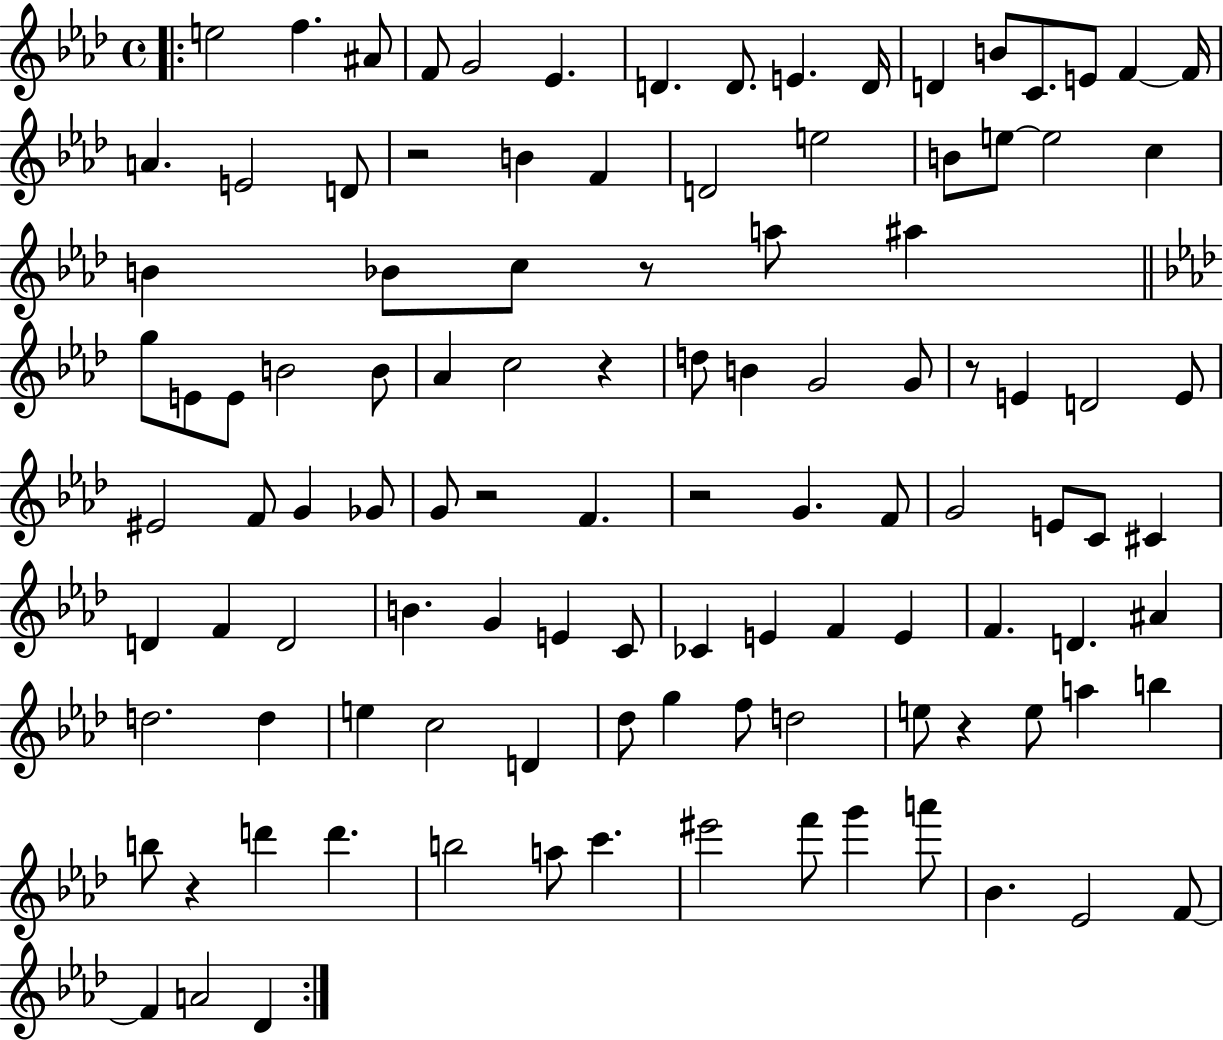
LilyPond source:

{
  \clef treble
  \time 4/4
  \defaultTimeSignature
  \key aes \major
  \repeat volta 2 { \bar ".|:" e''2 f''4. ais'8 | f'8 g'2 ees'4. | d'4. d'8. e'4. d'16 | d'4 b'8 c'8. e'8 f'4~ f'16 | \break a'4. e'2 d'8 | r2 b'4 f'4 | d'2 e''2 | b'8 e''8~ e''2 c''4 | \break b'4 bes'8 c''8 r8 a''8 ais''4 | \bar "||" \break \key f \minor g''8 e'8 e'8 b'2 b'8 | aes'4 c''2 r4 | d''8 b'4 g'2 g'8 | r8 e'4 d'2 e'8 | \break eis'2 f'8 g'4 ges'8 | g'8 r2 f'4. | r2 g'4. f'8 | g'2 e'8 c'8 cis'4 | \break d'4 f'4 d'2 | b'4. g'4 e'4 c'8 | ces'4 e'4 f'4 e'4 | f'4. d'4. ais'4 | \break d''2. d''4 | e''4 c''2 d'4 | des''8 g''4 f''8 d''2 | e''8 r4 e''8 a''4 b''4 | \break b''8 r4 d'''4 d'''4. | b''2 a''8 c'''4. | eis'''2 f'''8 g'''4 a'''8 | bes'4. ees'2 f'8~ | \break f'4 a'2 des'4 | }
}